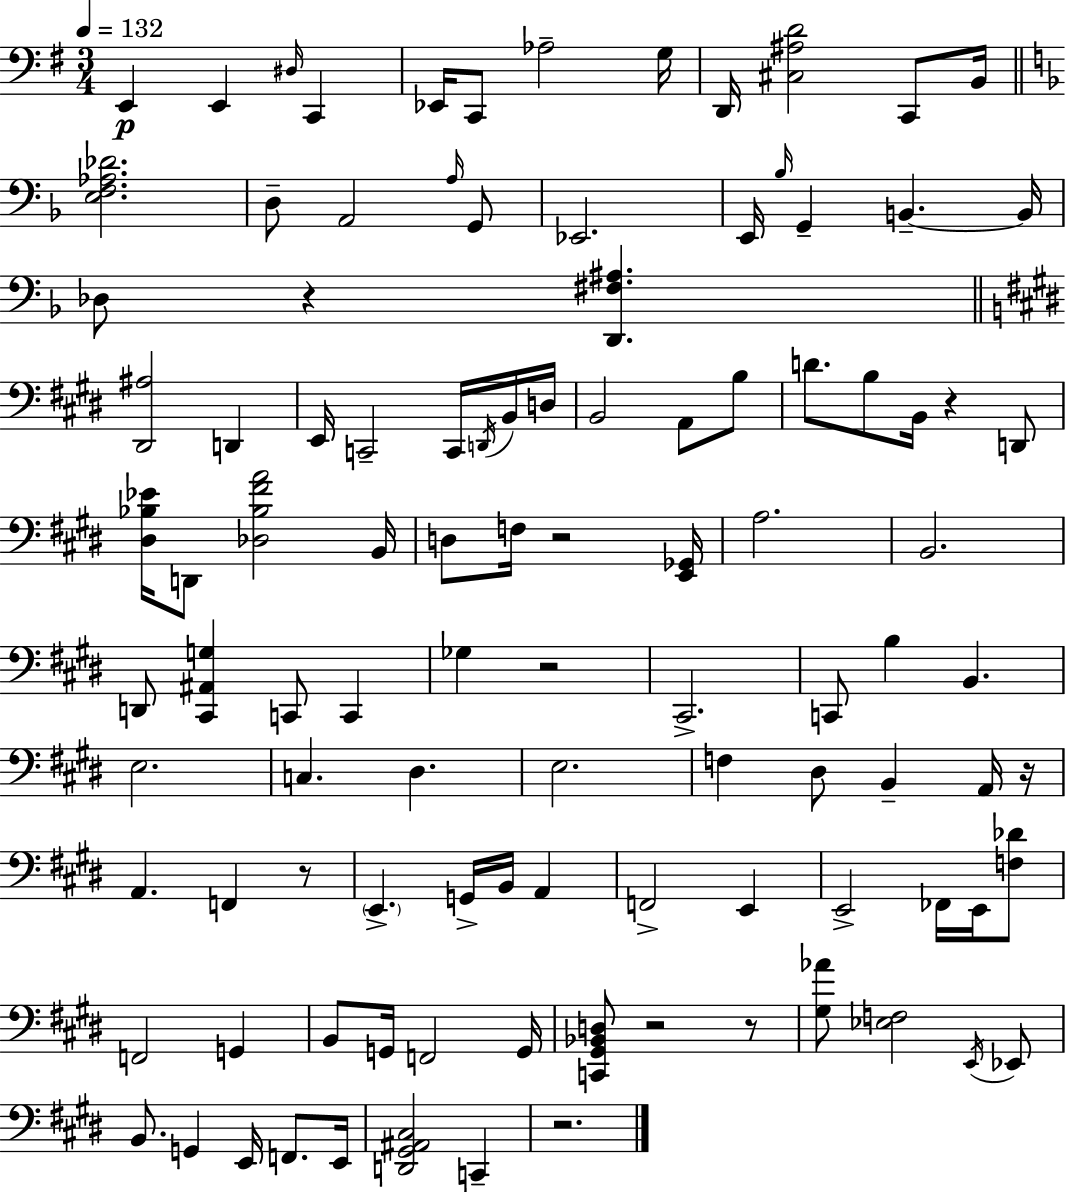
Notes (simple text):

E2/q E2/q {D#3/s} C2/q Eb2/s C2/e Ab3/h G3/s D2/s [C#3,A#3,D4]/h C2/e B2/s [E3,F3,Ab3,Db4]/h. D3/e A2/h {A3/s} G2/e Eb2/h. E2/s {Bb3/s} G2/q B2/q. B2/s Db3/e R/q [D2,F#3,A#3]/q. [D#2,A#3]/h D2/q E2/s C2/h C2/s {D2/s} B2/s D3/s B2/h A2/e B3/e D4/e. B3/e B2/s R/q D2/e [D#3,Bb3,Eb4]/s D2/e [Db3,Bb3,F#4,A4]/h B2/s D3/e F3/s R/h [E2,Gb2]/s A3/h. B2/h. D2/e [C#2,A#2,G3]/q C2/e C2/q Gb3/q R/h C#2/h. C2/e B3/q B2/q. E3/h. C3/q. D#3/q. E3/h. F3/q D#3/e B2/q A2/s R/s A2/q. F2/q R/e E2/q. G2/s B2/s A2/q F2/h E2/q E2/h Fb2/s E2/s [F3,Db4]/e F2/h G2/q B2/e G2/s F2/h G2/s [C2,G#2,Bb2,D3]/e R/h R/e [G#3,Ab4]/e [Eb3,F3]/h {E2/s} Eb2/e B2/e. G2/q E2/s F2/e. E2/s [D2,G#2,A#2,C#3]/h C2/q R/h.